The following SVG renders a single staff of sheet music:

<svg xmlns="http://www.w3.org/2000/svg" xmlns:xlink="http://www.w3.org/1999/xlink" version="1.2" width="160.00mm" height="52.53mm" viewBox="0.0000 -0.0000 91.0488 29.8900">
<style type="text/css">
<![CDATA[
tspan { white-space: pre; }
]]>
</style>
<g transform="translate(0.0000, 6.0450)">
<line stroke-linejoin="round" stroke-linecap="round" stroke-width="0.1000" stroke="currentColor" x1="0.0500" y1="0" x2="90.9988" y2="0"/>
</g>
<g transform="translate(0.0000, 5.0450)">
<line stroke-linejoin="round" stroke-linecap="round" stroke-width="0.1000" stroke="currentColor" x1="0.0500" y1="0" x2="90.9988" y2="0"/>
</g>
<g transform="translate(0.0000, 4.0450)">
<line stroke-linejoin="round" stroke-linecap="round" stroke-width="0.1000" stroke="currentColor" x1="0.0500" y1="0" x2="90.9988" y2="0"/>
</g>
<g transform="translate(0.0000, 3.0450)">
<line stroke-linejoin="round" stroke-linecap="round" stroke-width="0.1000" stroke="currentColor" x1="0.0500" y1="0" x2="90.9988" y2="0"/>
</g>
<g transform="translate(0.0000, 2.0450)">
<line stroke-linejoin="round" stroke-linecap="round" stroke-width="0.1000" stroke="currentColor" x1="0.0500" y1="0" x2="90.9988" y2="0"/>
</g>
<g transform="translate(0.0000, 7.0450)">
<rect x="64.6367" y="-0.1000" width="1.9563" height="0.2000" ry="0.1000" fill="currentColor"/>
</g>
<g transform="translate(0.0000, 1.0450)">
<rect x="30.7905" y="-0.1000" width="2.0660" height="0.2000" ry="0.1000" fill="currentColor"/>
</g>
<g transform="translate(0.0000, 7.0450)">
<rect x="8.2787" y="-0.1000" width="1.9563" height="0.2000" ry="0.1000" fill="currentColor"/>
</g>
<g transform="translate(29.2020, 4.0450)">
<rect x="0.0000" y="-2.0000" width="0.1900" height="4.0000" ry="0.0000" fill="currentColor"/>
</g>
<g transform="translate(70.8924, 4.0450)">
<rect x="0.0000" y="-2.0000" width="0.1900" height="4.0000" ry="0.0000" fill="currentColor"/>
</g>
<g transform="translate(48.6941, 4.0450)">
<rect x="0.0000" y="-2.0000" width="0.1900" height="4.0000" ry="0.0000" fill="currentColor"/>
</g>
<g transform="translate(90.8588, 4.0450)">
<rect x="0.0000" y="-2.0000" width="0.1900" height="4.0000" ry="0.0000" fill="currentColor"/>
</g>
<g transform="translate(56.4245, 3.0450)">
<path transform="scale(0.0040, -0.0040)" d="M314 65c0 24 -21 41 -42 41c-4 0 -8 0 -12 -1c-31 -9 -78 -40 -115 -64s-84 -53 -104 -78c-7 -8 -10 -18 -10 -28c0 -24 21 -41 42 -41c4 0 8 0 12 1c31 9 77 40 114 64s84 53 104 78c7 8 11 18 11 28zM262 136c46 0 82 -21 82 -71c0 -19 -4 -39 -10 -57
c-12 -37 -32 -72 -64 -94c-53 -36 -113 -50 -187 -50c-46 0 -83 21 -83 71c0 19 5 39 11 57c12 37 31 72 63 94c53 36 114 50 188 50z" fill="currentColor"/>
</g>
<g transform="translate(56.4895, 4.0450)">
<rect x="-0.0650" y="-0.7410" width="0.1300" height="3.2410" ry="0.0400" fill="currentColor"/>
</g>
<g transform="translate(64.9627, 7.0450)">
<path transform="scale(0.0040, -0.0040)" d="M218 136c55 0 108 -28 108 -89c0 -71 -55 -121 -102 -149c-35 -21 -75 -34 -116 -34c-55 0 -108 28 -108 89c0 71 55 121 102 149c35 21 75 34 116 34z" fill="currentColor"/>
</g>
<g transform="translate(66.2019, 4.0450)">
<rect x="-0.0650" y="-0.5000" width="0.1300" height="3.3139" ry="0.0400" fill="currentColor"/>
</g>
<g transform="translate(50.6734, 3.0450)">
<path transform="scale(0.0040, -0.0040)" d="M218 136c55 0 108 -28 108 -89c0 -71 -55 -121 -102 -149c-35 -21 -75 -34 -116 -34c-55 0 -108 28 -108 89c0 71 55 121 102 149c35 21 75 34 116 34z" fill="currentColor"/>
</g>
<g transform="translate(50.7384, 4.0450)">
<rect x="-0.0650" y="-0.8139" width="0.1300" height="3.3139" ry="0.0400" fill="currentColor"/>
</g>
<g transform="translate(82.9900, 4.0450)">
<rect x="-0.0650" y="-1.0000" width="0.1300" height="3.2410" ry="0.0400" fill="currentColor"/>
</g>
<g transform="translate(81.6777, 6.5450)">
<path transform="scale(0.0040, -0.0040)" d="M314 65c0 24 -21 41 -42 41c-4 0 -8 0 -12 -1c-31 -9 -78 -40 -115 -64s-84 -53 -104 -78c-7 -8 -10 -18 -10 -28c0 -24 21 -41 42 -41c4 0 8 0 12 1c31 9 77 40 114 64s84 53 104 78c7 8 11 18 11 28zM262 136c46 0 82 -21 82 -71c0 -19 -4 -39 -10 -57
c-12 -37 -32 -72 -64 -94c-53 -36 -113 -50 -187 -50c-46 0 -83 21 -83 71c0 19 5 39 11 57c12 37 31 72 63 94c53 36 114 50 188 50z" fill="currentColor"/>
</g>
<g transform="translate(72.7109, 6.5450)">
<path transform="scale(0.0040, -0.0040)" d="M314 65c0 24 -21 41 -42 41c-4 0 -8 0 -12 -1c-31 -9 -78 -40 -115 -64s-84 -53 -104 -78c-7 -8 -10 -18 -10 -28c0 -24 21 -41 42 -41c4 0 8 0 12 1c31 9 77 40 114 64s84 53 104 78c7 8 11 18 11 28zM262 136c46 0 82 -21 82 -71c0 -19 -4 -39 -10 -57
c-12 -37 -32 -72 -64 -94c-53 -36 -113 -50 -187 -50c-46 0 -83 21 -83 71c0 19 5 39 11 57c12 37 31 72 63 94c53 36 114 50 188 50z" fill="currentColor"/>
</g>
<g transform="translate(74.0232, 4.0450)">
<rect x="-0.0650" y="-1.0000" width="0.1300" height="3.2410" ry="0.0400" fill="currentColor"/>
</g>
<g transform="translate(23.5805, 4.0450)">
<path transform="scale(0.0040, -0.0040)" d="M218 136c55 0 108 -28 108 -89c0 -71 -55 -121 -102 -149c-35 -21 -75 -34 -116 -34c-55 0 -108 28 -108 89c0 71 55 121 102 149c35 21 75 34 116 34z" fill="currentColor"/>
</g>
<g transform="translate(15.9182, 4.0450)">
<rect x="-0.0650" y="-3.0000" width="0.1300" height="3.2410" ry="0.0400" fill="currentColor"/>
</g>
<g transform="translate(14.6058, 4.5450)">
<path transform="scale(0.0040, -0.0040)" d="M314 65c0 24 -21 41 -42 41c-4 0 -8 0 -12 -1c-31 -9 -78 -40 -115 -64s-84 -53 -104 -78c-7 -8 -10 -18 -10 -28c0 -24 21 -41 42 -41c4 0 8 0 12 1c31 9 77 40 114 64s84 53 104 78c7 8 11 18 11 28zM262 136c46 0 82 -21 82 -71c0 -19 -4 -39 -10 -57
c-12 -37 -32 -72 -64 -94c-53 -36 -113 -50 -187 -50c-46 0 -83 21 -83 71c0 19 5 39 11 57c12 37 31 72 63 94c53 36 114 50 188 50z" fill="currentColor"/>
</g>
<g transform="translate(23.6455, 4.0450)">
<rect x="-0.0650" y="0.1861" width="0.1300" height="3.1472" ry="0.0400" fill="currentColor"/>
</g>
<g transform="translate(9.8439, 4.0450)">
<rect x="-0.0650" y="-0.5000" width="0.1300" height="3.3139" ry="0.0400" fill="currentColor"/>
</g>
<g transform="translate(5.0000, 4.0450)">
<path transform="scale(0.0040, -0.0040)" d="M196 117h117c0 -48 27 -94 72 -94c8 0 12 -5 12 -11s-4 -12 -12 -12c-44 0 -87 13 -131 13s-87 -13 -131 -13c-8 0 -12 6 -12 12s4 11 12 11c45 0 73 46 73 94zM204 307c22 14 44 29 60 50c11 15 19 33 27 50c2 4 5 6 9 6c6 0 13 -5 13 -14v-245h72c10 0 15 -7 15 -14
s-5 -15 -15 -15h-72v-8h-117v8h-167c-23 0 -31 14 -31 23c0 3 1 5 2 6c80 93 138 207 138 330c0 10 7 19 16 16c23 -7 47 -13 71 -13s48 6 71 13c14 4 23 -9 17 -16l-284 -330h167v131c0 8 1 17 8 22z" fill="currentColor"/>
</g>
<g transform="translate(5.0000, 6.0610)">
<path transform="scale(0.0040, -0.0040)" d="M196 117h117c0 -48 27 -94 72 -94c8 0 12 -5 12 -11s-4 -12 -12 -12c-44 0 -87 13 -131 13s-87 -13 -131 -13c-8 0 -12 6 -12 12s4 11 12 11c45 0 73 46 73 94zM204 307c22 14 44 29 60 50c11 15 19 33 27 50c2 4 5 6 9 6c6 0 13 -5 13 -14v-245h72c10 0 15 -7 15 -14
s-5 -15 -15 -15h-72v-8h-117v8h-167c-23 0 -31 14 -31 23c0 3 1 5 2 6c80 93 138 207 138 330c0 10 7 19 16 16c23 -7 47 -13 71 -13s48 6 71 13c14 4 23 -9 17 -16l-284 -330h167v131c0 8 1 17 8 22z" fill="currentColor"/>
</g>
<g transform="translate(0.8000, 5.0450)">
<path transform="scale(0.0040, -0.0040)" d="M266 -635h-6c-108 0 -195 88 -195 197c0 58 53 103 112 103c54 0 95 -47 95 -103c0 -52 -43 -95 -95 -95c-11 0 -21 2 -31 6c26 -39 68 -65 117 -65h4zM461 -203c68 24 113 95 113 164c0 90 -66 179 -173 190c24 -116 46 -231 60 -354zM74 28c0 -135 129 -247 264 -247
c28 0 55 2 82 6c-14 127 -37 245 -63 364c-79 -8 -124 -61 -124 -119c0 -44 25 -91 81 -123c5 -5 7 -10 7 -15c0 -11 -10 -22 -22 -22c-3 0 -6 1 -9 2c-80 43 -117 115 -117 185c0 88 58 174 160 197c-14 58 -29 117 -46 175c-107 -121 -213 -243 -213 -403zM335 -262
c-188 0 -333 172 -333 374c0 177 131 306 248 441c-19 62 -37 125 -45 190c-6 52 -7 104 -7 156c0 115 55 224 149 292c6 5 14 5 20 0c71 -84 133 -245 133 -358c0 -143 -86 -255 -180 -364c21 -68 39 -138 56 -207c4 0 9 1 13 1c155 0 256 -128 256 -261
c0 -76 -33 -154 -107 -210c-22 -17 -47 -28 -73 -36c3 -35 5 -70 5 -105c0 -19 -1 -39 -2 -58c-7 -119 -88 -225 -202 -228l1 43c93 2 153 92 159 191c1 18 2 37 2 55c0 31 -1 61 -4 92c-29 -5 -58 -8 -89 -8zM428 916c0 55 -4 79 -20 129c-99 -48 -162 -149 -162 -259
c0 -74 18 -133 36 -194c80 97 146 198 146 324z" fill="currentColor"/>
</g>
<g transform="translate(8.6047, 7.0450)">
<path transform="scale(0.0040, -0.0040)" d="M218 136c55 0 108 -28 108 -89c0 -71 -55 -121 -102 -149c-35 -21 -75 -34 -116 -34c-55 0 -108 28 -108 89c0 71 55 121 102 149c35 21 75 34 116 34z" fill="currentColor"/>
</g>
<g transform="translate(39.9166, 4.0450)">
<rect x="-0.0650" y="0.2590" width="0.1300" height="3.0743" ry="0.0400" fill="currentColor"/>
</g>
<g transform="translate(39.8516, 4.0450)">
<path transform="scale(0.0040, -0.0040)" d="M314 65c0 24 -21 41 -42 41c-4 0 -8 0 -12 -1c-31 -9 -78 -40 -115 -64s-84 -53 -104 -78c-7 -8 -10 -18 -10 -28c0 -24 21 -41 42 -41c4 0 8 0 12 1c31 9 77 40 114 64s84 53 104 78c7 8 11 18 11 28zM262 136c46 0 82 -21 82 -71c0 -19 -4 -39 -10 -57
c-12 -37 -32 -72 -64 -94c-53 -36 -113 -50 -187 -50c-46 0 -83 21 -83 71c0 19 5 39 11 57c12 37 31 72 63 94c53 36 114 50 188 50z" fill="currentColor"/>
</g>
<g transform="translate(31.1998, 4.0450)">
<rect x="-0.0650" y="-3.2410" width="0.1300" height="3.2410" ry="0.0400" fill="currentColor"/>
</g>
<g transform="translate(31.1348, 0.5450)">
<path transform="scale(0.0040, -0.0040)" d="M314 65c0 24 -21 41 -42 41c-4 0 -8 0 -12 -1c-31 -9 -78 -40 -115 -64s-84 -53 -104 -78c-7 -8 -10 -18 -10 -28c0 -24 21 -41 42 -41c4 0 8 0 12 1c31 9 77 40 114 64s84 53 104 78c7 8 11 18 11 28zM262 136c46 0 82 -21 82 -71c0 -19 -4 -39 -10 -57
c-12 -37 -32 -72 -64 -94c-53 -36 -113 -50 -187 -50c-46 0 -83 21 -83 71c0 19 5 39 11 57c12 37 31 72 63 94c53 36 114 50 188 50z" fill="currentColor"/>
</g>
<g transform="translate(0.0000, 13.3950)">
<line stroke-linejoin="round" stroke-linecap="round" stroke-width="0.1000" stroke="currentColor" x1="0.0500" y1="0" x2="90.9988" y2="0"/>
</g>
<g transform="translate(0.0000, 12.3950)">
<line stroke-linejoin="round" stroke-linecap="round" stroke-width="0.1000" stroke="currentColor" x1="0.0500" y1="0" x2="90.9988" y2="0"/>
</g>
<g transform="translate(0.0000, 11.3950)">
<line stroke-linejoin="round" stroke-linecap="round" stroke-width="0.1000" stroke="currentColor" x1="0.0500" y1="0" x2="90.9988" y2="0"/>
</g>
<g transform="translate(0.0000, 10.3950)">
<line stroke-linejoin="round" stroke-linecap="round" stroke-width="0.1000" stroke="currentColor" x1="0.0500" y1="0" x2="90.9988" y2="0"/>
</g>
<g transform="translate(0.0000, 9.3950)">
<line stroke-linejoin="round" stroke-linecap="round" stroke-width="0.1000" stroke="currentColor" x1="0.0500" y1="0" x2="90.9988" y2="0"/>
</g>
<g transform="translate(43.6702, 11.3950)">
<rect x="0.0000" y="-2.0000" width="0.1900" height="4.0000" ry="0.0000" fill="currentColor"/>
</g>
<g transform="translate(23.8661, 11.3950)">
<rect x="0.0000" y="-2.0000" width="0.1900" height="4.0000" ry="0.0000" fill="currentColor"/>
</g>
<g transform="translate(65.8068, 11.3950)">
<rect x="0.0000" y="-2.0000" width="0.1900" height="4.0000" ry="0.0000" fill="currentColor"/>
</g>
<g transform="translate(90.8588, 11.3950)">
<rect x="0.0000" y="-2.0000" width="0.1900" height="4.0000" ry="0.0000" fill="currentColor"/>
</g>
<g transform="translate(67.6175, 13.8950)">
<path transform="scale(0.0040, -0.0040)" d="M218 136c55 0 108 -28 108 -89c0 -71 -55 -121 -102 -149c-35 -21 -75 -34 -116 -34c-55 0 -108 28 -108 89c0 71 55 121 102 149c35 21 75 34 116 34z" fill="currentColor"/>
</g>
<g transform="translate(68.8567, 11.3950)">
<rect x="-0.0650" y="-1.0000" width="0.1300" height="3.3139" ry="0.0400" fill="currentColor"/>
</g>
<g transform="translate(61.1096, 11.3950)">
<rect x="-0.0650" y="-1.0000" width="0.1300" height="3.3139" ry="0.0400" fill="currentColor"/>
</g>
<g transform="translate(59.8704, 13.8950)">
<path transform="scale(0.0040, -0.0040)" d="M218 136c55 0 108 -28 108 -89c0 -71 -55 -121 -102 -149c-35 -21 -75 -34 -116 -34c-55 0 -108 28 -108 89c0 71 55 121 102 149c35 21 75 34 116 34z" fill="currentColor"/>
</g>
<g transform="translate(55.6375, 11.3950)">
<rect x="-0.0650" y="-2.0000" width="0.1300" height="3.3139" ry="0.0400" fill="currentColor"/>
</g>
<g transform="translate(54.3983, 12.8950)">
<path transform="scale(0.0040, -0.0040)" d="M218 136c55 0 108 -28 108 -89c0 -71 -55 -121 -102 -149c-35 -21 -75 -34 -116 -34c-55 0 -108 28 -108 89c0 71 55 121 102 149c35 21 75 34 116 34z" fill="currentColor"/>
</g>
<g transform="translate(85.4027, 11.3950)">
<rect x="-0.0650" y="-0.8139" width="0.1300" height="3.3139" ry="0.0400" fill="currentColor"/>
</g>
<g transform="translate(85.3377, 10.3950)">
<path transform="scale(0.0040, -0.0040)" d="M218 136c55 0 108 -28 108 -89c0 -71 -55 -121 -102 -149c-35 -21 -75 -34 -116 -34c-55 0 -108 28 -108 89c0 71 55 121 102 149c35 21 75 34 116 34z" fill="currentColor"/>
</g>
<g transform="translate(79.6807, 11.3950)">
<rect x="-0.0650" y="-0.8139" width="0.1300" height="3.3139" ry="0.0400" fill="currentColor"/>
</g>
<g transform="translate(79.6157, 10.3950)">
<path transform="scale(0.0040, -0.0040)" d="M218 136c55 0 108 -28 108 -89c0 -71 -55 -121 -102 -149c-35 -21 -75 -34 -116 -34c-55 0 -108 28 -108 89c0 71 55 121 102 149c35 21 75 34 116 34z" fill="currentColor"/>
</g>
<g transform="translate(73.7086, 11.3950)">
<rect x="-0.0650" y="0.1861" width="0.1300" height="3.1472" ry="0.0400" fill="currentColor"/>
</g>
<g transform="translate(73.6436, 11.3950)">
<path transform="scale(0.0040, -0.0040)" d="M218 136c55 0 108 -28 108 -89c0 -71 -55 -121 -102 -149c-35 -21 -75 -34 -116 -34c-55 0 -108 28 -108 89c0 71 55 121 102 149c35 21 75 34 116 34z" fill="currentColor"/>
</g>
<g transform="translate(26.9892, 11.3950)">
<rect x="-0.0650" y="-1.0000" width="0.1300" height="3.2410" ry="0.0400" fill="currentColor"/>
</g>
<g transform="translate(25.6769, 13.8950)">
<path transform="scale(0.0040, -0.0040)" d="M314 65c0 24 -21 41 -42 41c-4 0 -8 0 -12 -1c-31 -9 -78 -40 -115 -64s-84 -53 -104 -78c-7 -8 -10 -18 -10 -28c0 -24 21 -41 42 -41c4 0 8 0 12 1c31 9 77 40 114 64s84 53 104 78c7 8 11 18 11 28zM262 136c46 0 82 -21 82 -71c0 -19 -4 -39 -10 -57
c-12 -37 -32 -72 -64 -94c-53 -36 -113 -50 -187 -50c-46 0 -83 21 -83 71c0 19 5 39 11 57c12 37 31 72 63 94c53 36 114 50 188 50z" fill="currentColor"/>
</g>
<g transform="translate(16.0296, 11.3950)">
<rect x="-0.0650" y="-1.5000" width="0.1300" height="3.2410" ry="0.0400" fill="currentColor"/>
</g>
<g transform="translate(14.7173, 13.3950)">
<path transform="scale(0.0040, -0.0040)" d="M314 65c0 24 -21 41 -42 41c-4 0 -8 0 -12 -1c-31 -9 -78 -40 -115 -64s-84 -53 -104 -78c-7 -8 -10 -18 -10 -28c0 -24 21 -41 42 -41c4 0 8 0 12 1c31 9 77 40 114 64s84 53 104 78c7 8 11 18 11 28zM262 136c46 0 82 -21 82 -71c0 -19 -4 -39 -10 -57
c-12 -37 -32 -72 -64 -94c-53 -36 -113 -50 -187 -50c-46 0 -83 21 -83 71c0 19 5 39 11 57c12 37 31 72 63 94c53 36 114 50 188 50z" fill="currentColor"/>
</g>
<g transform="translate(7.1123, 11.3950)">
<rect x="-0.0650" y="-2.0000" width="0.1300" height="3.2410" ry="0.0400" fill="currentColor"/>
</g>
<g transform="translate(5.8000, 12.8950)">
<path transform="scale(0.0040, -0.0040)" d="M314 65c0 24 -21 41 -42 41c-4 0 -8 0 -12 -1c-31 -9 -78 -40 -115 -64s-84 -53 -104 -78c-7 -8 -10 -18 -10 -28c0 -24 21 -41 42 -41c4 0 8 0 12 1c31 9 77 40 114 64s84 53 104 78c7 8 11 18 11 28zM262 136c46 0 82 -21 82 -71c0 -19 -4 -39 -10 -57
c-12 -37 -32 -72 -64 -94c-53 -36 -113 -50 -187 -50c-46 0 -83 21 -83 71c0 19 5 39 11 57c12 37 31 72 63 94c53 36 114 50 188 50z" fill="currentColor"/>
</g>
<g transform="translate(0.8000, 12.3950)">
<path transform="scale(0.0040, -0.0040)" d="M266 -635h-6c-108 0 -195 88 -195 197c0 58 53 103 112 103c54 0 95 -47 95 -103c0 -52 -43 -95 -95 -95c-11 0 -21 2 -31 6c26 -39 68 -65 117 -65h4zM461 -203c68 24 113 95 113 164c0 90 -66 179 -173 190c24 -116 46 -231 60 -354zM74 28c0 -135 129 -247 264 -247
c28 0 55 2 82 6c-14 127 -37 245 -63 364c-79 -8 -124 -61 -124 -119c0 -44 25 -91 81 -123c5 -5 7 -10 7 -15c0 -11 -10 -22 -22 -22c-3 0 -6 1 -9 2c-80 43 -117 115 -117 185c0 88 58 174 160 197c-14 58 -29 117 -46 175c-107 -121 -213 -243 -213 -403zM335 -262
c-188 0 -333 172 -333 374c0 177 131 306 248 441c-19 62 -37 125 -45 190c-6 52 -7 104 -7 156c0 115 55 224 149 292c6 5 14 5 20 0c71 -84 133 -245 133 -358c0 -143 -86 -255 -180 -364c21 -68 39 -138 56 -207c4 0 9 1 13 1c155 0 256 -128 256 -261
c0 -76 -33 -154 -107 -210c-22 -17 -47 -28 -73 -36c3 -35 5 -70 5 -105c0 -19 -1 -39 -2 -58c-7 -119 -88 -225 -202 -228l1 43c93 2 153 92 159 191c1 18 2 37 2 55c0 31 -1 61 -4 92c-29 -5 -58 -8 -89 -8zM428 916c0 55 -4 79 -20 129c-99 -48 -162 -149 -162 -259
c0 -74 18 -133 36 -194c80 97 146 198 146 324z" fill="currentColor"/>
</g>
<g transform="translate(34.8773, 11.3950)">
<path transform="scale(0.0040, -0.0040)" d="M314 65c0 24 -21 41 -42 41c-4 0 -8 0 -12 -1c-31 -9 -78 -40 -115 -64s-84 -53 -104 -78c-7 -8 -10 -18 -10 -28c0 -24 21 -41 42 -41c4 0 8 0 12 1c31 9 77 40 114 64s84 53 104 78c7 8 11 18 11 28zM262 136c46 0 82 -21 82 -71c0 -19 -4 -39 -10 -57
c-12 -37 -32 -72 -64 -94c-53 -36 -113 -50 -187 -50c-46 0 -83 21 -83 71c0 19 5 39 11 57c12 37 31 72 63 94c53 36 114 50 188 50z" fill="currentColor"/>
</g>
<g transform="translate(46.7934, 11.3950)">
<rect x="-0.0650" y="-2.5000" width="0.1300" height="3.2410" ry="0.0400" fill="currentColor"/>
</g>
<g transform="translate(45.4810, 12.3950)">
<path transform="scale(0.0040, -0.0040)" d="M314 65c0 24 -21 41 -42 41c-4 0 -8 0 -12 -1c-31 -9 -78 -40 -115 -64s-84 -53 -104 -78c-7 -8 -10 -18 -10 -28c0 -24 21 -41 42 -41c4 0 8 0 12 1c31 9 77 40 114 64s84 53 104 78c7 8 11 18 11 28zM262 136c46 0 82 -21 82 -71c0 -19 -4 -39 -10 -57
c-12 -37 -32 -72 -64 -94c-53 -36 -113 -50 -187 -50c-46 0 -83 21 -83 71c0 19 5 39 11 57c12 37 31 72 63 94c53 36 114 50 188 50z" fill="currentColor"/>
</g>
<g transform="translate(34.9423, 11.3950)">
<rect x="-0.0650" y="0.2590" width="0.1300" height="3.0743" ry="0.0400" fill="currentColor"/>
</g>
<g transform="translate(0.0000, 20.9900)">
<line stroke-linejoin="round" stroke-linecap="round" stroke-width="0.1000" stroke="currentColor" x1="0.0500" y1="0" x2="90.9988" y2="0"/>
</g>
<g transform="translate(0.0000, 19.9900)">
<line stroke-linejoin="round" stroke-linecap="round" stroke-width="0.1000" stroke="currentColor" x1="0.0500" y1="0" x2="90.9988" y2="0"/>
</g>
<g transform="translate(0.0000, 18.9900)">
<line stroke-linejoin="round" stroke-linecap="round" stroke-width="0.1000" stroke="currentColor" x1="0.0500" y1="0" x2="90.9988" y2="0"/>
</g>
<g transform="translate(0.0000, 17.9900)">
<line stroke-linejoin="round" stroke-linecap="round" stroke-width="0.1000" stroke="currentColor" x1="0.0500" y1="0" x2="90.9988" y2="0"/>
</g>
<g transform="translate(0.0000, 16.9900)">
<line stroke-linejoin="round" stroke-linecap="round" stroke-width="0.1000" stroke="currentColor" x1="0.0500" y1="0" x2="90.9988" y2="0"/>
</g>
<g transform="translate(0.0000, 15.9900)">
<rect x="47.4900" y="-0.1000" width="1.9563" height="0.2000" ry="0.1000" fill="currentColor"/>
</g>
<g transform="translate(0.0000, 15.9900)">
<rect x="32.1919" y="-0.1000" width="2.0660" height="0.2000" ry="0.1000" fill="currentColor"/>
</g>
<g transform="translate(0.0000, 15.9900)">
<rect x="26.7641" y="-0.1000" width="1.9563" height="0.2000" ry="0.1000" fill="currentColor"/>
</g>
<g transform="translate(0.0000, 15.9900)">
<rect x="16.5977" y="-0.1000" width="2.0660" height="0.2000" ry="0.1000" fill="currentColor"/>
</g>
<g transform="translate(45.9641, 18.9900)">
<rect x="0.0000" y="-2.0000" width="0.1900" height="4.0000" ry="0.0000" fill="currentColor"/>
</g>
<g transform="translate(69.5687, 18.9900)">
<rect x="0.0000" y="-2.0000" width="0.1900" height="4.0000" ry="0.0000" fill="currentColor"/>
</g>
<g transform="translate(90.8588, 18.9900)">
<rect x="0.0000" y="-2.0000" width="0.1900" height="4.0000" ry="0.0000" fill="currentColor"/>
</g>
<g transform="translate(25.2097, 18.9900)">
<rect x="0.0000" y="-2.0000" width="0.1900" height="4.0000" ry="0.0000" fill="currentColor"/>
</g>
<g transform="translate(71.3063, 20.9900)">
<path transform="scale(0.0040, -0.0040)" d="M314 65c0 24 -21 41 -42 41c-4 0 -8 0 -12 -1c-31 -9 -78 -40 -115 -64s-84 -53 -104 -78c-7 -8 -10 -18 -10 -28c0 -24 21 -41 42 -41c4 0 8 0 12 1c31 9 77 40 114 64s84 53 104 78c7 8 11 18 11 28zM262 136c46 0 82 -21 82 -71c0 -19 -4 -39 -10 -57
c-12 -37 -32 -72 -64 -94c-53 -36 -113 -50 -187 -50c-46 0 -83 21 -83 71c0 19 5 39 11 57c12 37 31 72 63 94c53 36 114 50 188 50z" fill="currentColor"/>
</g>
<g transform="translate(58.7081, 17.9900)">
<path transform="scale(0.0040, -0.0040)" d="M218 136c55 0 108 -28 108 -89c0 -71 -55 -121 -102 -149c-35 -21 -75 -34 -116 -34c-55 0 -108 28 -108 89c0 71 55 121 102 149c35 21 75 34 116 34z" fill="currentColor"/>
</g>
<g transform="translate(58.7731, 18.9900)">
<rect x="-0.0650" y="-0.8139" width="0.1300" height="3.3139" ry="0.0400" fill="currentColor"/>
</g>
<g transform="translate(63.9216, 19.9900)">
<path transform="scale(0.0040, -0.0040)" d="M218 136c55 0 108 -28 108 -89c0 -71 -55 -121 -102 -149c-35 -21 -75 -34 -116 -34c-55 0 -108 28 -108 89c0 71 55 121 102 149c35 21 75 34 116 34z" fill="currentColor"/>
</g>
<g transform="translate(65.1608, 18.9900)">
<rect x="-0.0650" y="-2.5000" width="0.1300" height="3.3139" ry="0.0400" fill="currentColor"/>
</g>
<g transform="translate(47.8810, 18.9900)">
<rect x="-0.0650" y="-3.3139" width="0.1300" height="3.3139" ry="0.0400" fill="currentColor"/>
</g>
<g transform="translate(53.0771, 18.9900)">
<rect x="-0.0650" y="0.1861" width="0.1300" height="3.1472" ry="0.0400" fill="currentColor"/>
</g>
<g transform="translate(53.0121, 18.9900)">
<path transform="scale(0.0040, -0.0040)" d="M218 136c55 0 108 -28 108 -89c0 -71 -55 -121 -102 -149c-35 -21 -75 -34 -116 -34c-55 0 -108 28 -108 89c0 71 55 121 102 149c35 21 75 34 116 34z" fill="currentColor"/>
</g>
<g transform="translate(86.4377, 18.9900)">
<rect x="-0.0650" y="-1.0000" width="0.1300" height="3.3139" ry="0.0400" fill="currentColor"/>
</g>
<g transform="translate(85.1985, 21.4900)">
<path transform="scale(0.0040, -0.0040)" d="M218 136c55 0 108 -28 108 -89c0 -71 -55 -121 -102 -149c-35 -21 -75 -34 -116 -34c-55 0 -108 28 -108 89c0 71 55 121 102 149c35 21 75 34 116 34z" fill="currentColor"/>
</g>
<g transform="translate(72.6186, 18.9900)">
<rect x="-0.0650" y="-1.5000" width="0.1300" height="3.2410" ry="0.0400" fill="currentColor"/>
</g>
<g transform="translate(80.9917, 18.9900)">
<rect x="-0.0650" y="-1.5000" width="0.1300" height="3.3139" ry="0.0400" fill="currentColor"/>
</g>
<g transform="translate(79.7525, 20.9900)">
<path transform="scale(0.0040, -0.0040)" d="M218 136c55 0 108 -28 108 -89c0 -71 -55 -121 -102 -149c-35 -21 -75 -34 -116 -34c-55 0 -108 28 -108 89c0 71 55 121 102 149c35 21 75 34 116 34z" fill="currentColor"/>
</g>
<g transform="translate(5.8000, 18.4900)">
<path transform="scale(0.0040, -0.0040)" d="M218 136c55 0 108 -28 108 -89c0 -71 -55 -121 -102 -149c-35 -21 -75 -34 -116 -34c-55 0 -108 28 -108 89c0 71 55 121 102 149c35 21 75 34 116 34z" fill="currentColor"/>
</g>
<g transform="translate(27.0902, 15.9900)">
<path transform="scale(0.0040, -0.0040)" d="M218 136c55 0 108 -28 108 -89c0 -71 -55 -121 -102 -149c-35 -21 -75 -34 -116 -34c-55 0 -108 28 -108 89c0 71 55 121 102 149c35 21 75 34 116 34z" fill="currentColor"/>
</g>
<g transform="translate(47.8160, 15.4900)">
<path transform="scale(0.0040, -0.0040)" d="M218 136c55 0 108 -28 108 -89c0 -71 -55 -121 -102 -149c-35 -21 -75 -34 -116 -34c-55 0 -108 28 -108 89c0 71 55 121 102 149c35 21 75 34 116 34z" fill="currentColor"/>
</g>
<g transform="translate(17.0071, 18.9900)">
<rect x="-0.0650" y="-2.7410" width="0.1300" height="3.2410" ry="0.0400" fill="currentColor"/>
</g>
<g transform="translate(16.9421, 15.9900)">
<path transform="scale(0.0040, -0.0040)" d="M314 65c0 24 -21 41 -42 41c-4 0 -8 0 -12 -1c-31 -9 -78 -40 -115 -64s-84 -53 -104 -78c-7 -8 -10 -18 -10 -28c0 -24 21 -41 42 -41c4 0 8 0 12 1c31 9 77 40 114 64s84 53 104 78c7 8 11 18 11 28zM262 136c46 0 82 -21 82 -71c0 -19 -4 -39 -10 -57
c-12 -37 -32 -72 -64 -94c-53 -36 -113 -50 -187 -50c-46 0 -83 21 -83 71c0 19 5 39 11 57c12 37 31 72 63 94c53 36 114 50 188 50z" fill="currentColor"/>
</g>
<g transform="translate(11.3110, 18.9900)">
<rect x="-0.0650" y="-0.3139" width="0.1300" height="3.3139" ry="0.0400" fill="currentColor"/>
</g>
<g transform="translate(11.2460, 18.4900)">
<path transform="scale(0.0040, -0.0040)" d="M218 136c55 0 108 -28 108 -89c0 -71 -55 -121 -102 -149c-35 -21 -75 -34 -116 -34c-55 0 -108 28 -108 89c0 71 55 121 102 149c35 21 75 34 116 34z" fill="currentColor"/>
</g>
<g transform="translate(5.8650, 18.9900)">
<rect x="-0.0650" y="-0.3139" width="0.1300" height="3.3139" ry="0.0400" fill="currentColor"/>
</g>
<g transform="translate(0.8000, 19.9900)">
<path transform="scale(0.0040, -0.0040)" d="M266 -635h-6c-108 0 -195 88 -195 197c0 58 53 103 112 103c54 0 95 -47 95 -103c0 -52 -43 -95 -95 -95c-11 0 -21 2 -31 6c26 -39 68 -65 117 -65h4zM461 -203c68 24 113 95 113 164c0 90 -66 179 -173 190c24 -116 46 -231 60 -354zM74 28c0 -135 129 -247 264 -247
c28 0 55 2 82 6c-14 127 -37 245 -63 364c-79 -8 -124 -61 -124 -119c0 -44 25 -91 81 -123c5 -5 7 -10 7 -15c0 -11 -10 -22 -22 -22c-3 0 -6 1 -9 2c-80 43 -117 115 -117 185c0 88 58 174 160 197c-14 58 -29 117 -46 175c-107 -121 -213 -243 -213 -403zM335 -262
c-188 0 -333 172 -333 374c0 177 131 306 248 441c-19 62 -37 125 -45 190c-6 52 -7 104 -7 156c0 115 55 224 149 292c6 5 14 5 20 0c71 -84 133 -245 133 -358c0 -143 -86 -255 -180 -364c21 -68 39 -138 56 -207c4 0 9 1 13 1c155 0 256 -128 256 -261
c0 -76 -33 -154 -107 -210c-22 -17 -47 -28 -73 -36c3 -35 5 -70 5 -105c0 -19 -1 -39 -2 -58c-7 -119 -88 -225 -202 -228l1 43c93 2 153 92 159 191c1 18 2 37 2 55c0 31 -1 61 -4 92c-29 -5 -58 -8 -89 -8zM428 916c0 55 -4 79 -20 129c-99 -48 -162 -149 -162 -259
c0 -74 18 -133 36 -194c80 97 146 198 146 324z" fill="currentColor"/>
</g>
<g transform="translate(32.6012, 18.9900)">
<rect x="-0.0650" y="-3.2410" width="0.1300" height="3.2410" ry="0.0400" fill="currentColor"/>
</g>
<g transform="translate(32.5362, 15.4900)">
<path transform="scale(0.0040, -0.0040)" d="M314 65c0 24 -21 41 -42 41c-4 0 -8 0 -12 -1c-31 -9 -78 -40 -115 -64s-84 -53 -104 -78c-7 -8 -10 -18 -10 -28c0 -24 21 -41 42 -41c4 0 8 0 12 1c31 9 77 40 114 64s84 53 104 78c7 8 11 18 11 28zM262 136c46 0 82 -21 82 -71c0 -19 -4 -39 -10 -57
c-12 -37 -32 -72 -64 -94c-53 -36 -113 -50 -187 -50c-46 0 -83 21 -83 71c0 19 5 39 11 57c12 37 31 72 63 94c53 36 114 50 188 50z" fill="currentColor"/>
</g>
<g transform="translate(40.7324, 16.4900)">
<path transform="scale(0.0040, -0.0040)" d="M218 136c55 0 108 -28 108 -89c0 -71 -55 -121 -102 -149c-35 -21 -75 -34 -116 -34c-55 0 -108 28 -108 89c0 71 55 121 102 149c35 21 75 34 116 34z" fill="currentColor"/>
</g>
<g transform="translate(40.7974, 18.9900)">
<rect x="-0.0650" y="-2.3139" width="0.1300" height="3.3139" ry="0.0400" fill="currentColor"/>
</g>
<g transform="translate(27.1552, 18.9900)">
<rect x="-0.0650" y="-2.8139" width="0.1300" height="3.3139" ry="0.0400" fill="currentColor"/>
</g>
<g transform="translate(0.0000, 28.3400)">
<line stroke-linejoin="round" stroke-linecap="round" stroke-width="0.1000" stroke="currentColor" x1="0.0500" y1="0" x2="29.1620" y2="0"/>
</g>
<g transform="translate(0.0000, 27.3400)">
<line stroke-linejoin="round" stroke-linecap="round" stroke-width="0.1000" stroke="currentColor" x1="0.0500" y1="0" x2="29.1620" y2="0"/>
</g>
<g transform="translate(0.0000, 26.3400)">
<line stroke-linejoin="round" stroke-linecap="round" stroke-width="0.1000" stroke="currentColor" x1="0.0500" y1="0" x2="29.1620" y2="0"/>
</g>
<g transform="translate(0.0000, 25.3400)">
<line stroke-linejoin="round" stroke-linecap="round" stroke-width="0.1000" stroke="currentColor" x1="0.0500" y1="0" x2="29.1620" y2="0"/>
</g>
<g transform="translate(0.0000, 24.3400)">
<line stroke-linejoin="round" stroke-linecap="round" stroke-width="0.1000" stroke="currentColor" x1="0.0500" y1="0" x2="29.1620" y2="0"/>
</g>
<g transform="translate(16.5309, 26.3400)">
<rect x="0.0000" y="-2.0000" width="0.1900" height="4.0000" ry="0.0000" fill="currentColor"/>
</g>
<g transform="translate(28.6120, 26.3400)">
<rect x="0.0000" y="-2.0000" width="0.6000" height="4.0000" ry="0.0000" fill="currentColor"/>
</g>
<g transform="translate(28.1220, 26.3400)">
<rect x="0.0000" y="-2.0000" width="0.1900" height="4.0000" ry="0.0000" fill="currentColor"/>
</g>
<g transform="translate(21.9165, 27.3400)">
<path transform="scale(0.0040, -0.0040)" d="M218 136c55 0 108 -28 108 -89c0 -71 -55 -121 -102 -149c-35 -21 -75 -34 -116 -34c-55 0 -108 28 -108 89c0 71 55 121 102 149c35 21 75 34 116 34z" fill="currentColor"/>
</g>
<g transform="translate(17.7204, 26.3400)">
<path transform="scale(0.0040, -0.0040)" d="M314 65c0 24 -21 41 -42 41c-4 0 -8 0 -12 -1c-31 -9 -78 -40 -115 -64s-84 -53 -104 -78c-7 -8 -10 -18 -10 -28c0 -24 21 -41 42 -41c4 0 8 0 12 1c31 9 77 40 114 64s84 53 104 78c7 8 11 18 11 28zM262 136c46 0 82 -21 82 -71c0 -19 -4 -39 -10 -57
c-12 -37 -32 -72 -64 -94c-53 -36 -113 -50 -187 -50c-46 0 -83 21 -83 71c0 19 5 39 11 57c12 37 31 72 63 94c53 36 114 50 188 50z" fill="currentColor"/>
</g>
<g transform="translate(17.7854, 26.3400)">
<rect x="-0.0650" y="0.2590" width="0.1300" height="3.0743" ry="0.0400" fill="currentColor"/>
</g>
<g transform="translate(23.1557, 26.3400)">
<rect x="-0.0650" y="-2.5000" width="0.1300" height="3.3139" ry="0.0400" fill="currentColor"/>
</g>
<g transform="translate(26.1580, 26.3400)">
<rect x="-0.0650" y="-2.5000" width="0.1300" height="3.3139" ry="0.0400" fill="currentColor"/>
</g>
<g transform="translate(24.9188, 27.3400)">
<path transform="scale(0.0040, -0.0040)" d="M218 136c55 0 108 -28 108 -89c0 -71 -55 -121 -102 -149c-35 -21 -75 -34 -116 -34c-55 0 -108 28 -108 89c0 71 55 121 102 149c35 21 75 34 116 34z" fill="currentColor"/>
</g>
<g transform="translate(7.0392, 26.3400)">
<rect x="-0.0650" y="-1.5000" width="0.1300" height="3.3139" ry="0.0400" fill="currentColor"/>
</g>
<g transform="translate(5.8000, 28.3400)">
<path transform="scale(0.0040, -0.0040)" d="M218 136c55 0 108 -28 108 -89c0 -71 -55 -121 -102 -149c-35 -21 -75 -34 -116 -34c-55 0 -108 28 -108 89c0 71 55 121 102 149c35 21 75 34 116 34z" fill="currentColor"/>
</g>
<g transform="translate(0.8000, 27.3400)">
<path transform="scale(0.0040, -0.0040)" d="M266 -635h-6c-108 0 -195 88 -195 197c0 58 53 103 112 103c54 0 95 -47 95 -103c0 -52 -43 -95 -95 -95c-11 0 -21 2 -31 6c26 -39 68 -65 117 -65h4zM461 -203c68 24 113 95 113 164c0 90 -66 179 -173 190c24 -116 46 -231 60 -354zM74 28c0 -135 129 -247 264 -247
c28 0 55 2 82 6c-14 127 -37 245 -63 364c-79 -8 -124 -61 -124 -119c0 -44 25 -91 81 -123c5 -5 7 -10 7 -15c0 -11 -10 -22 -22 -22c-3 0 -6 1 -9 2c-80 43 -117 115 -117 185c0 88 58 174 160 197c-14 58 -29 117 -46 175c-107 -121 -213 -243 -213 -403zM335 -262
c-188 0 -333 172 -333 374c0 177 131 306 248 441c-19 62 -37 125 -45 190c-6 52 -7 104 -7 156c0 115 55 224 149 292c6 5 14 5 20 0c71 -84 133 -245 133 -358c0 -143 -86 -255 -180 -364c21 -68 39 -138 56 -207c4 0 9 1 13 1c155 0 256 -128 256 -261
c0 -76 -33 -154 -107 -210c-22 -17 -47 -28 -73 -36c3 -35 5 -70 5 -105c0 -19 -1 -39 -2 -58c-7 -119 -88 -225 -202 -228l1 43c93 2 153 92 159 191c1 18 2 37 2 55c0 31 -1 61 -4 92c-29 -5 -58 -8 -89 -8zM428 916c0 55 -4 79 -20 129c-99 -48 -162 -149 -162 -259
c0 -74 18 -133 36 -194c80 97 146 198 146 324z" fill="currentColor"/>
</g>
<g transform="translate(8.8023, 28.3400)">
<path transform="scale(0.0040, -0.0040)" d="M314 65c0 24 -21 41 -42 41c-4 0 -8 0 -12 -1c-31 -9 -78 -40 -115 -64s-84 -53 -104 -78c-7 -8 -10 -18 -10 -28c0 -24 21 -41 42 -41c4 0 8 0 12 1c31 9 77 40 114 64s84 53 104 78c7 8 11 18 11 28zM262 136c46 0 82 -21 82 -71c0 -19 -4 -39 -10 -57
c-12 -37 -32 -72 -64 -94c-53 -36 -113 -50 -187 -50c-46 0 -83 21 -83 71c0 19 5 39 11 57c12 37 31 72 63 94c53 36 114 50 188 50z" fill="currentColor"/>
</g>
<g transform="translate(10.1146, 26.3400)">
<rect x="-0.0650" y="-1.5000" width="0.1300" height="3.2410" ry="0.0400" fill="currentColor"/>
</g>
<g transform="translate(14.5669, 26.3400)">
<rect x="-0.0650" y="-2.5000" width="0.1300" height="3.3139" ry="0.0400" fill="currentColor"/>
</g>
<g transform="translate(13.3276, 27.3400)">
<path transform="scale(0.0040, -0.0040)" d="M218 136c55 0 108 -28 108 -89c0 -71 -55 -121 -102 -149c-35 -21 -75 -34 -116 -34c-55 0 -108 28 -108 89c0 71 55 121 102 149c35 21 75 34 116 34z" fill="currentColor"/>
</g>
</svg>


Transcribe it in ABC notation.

X:1
T:
M:4/4
L:1/8
K:C
C2 A4 B2 | b4 B4 | d2 d4 C2 | D4 D4 |
F4 E4 | D4 B4 | G4 F2 D2 | D2 B2 d2 d2 |
c2 c2 a4 | a2 b4 g2 | b2 B2 d2 G2 | E4 E2 D2 |
E2 E4 G2 | B4 G2 G2 |]